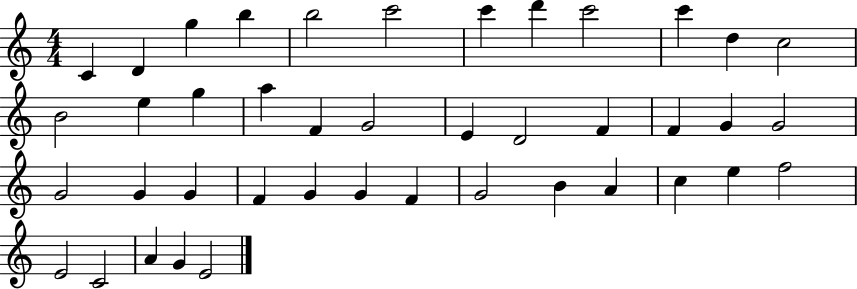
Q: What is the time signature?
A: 4/4